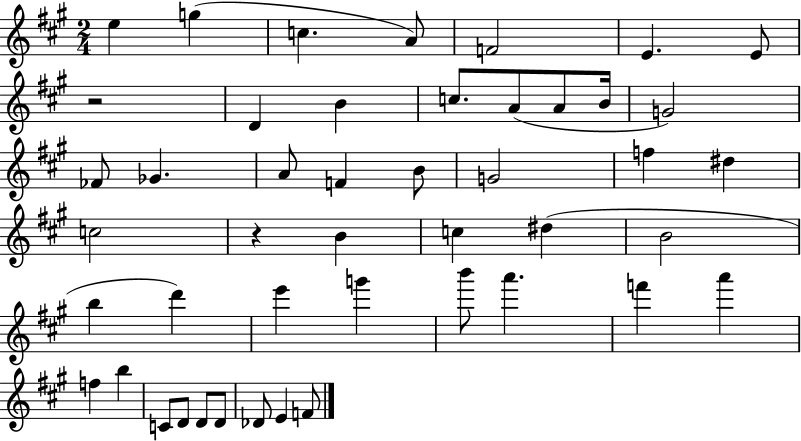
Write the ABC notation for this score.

X:1
T:
M:2/4
L:1/8
K:A
e2 (=g2 | =c3 A) | =F4 | E3 E |
z4 | D2 B2 | =c3/2 (A A B/2 | =G4) |
_F _G3 | A =F2 B | =G4 | =f2 ^d2 |
=c4 | z2 B2 | =c2 (^d2 | B4 |
b2 d'2) | e'2 =g'2 | b' a'3 | =f'2 a'2 |
=f2 b2 | =C D D D | _D E2 =F |]